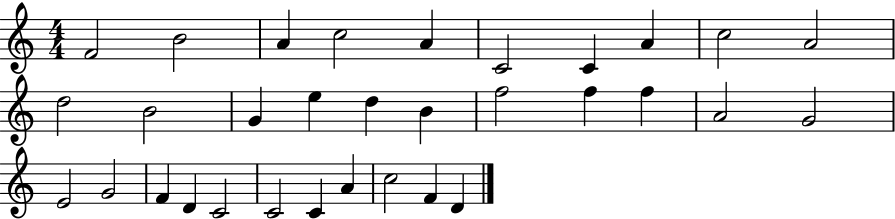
F4/h B4/h A4/q C5/h A4/q C4/h C4/q A4/q C5/h A4/h D5/h B4/h G4/q E5/q D5/q B4/q F5/h F5/q F5/q A4/h G4/h E4/h G4/h F4/q D4/q C4/h C4/h C4/q A4/q C5/h F4/q D4/q